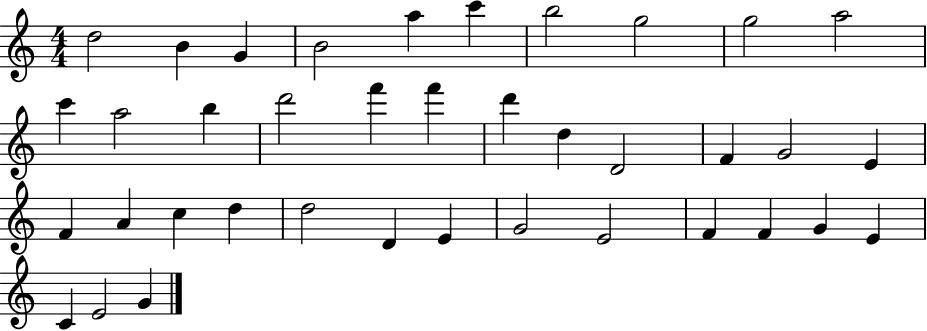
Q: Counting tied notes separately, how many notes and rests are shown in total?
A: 38